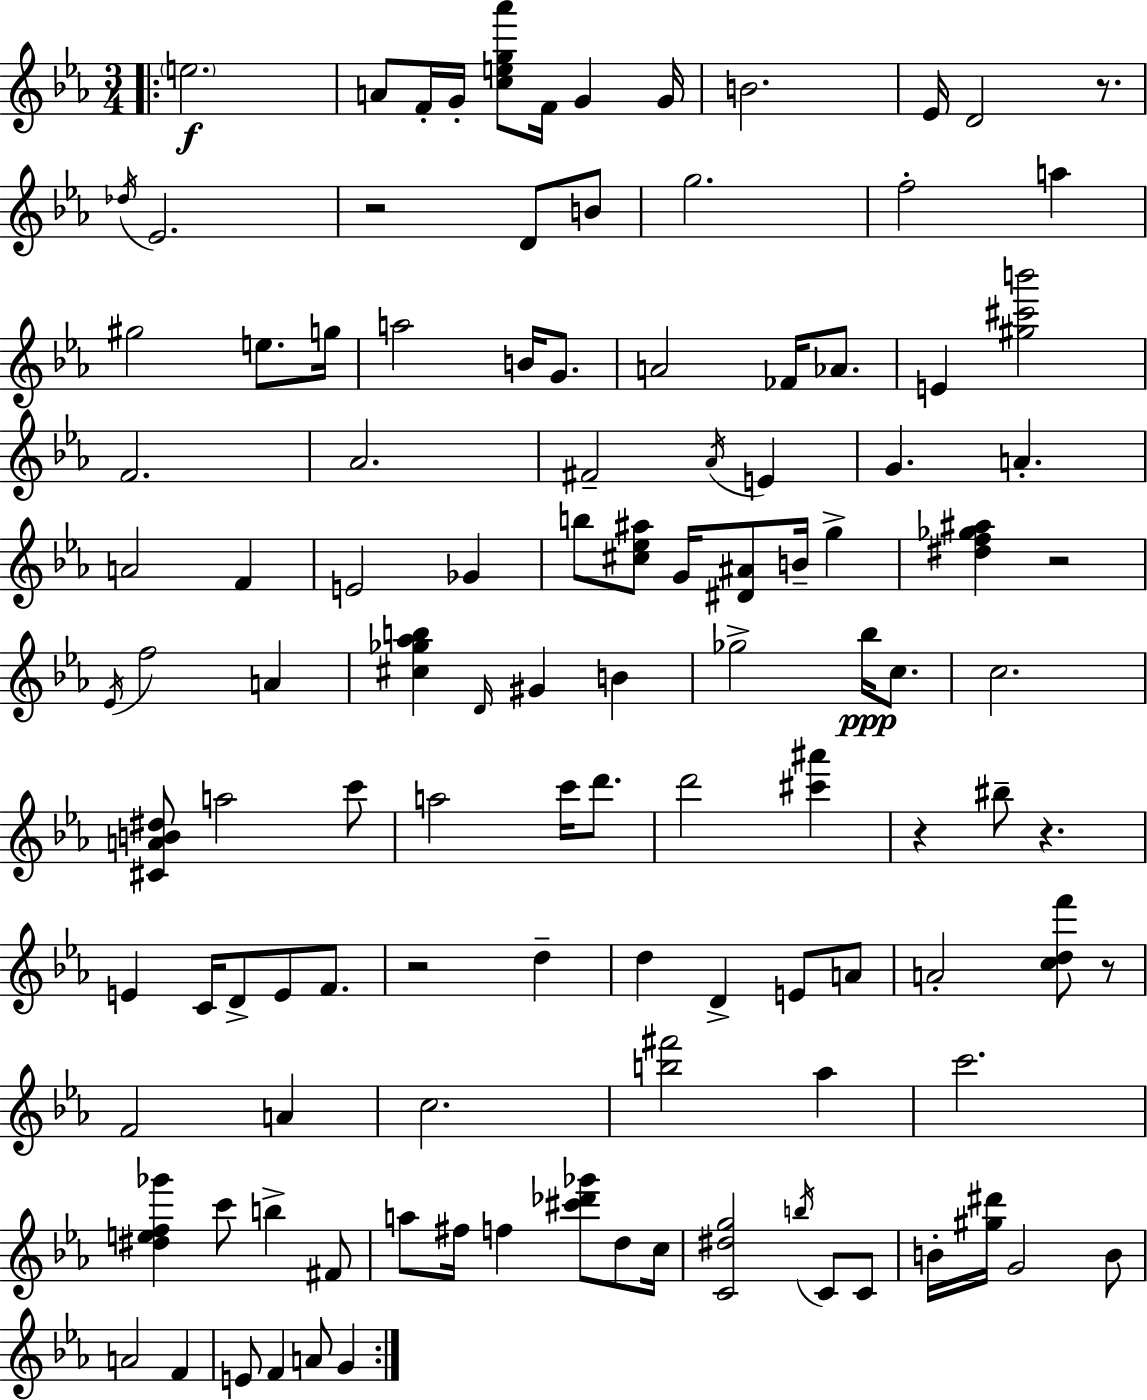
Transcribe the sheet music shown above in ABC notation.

X:1
T:
M:3/4
L:1/8
K:Cm
|: !f!=e6 | =A .F/2 .G/2 [c=eg_a'] F/2 G2 G/2 | =B6 | E/2 D4 z3/2 |
{/_d/2} E6 | z4 D =B | g6 | .f4 =a2 |
^g4 =e3/2 =g/2 | =a4 =B/2 G3/2 | =A4 _F/2 _A3/2 | =E2 [^g^c'=b']4 |
F6 | A6 | !tenuto!^F4 {/A/2} =E2 | G3 .=A3 |
=A4 F2 | =E4 _G2 | =b [^ce^a] G/2 [^D^A] !tenuto!=B/2 !accent!g2 | [^df_g^a]2 z4 |
{/E/2} f4 =A2 | [^c_ga=b]2 {D/2} ^G2 =B2 | !accent!_g4 !ppp!b/2 c3/2 | c6 |
[^C=A=B^d] =a4 =c' | =a4 c'/2 d'3/2 | d'4 [^c'^a']2 | z2 !tenuto!^b z3 |
=E2 C/2 !accent!D =E F3/2 | z4 !tenuto!d2 | d2 !accent!D2 =E =A | .=A4 [cdf'] z |
F4 =A2 | c6 | [=b^f']4 a2 | c'6 |
[^d=ef_g']2 c' !accent!=b2 ^F | =a ^f/2 =f2 [^c'_d'_g'] =d =c/2 | [C^dg]4 {/=b/2} C C | .=B/2 [^g^d']/2 =G4 =B |
=A4 F2 | =E F2 =A G2 :|